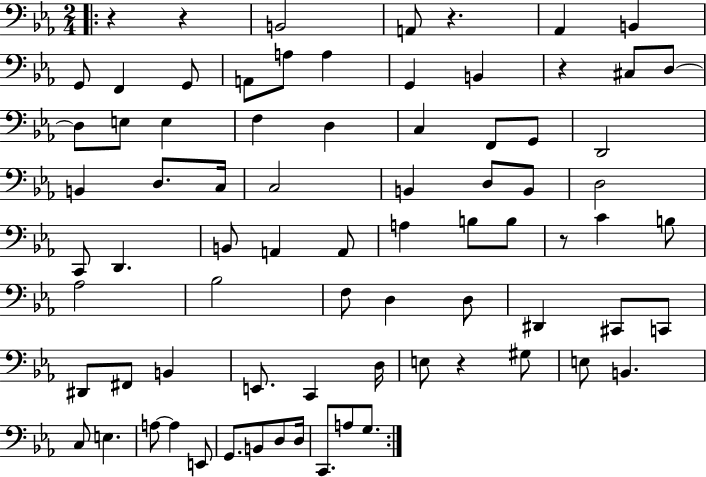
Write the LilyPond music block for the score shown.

{
  \clef bass
  \numericTimeSignature
  \time 2/4
  \key ees \major
  \repeat volta 2 { \bar ".|:" r4 r4 | b,2 | a,8 r4. | aes,4 b,4 | \break g,8 f,4 g,8 | a,8 a8 a4 | g,4 b,4 | r4 cis8 d8~ | \break d8 e8 e4 | f4 d4 | c4 f,8 g,8 | d,2 | \break b,4 d8. c16 | c2 | b,4 d8 b,8 | d2 | \break c,8 d,4. | b,8 a,4 a,8 | a4 b8 b8 | r8 c'4 b8 | \break aes2 | bes2 | f8 d4 d8 | dis,4 cis,8 c,8 | \break dis,8 fis,8 b,4 | e,8. c,4 d16 | e8 r4 gis8 | e8 b,4. | \break c8 e4. | a8~ a4 e,8 | g,8. b,8 d8 d16 | c,8. a8 g8. | \break }
}